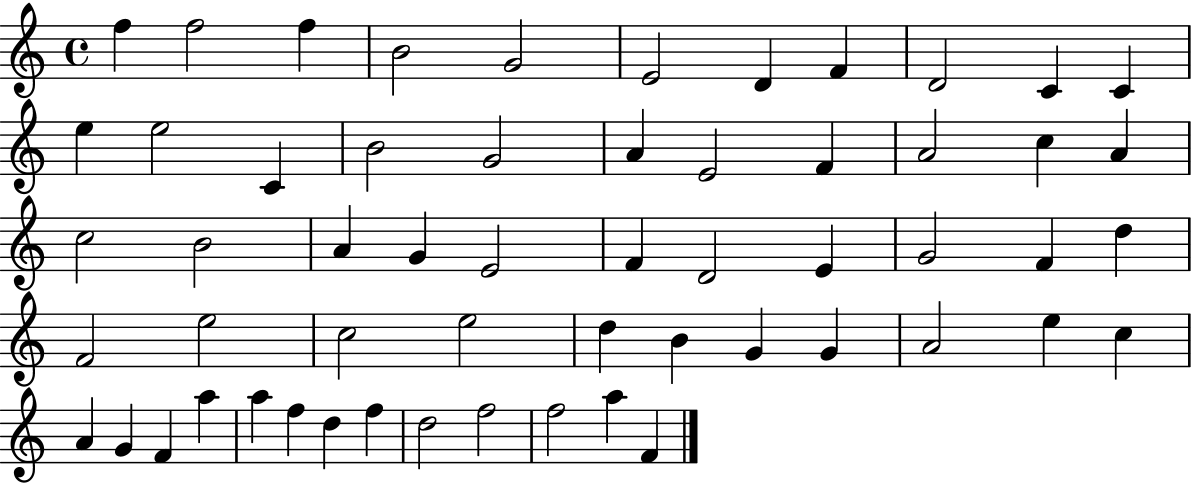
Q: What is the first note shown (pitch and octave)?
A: F5